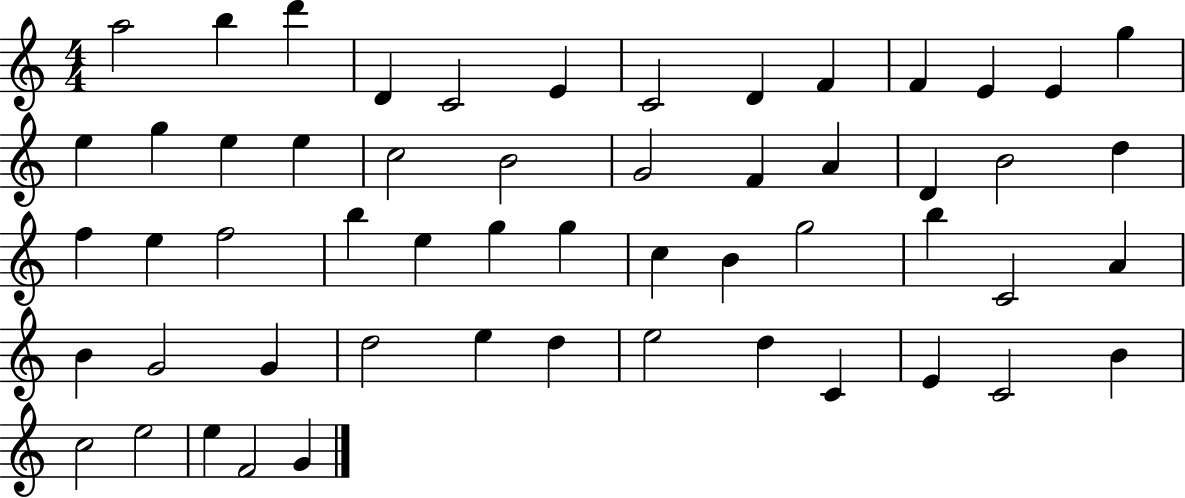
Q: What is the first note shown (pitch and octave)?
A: A5